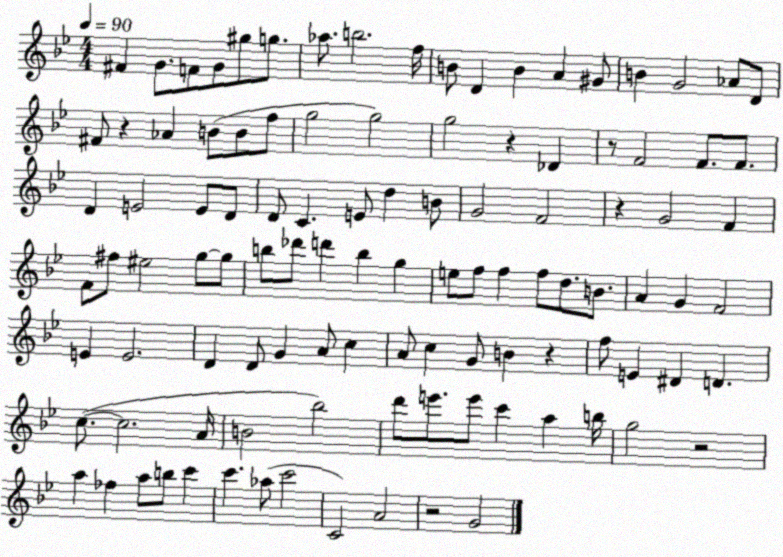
X:1
T:
M:4/4
L:1/8
Q:1/4=90
K:Bb
^F2 G3/2 =F G ^g =g3/2 | _a3/2 =b6 f/2 | =B D2 =B2 A2 ^G | =B2 G4 _A D |
^F z2 _A2 (=B =B =f | g4 g4) | g4 z2 _D2 | z F4 F3/2 F3/2 |
D2 =E4 =E D | D C3 =E d2 =B | G4 F4 | z2 G4 F2 |
F ^f ^e4 g- g | =b _d' =d'2 =b2 g2 | =e f f2 f d3/2 =B3/2 | A2 G2 F4 |
=E2 =E6 | D2 D G2 A c2 | A c2 G =B2 z2 | f =E2 ^D2 =D3 |
(c3/2- c6 A/2 | =B4 _b4) | d' =e'3/2 =e' c'2 a2 =b/2 | g4 z4 |
a2 _f2 a =b c'2 | c'3 (_a c'4 | C4) A4 | z4 G4 |]